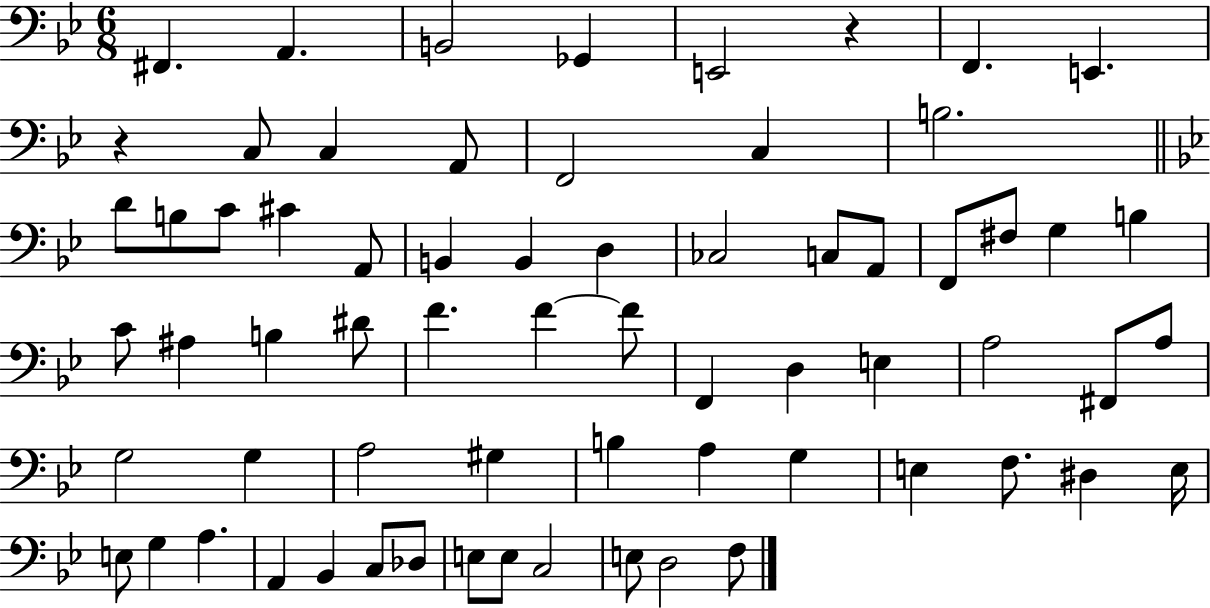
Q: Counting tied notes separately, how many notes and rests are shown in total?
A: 67